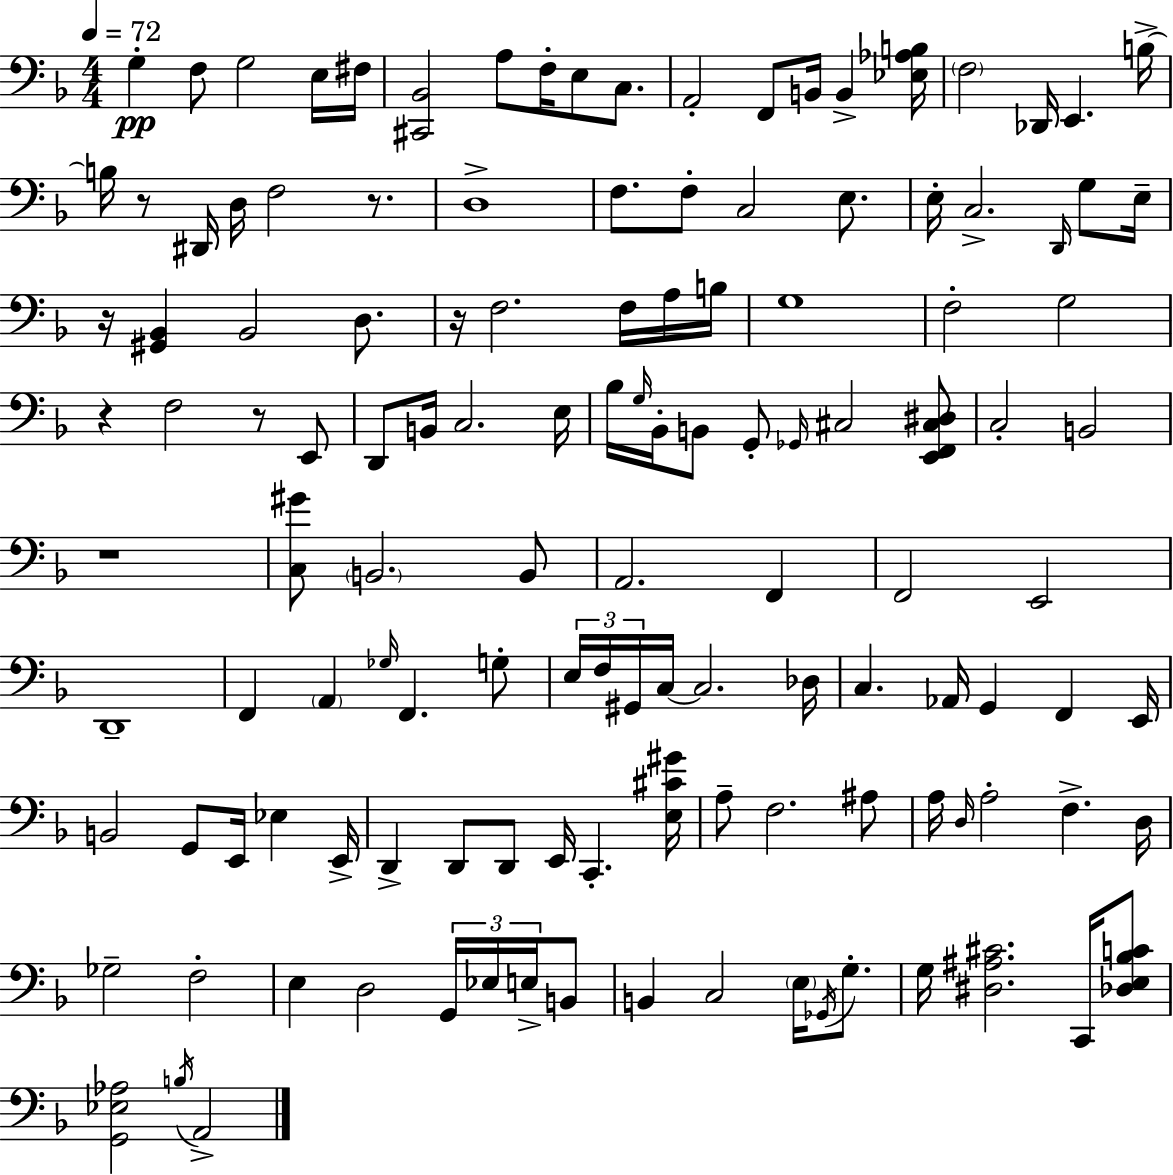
G3/q F3/e G3/h E3/s F#3/s [C#2,Bb2]/h A3/e F3/s E3/e C3/e. A2/h F2/e B2/s B2/q [Eb3,Ab3,B3]/s F3/h Db2/s E2/q. B3/s B3/s R/e D#2/s D3/s F3/h R/e. D3/w F3/e. F3/e C3/h E3/e. E3/s C3/h. {D2/s} G3/e E3/s R/s [G#2,Bb2]/q Bb2/h D3/e. R/s F3/h. F3/s A3/s B3/s G3/w F3/h G3/h R/q F3/h R/e E2/e D2/e B2/s C3/h. E3/s Bb3/s {G3/s} Bb2/s B2/e G2/e {Gb2/s} C#3/h [E2,F2,C#3,D#3]/e C3/h B2/h R/w [C3,G#4]/e B2/h. B2/e A2/h. F2/q F2/h E2/h D2/w F2/q A2/q {Gb3/s} F2/q. G3/e 3(E3/s F3/s G#2/s) C3/s C3/h. Db3/s C3/q. Ab2/s G2/q F2/q E2/s B2/h G2/e E2/s Eb3/q E2/s D2/q D2/e D2/e E2/s C2/q. [E3,C#4,G#4]/s A3/e F3/h. A#3/e A3/s {D3/s} A3/h F3/q. D3/s Gb3/h F3/h E3/q D3/h 3(G2/s Eb3/s E3/s) B2/e B2/q C3/h E3/s {Gb2/s} G3/e. G3/s [D#3,A#3,C#4]/h. C2/s [Db3,E3,Bb3,C4]/e [G2,Eb3,Ab3]/h {B3/s} A2/h